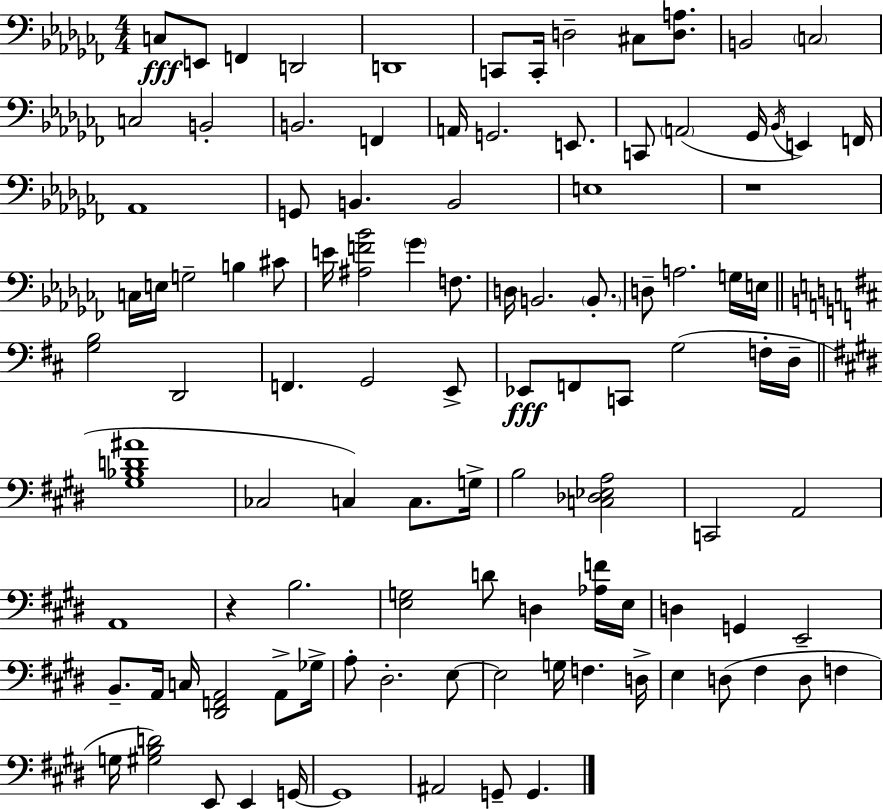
X:1
T:
M:4/4
L:1/8
K:Abm clef=bass
!fff!=C, =E,, =F,,2 =D,,4 | =D,,8 | =C,, .=C,,/2 !tenuto!=D,4 ^C, [=D,=A,]3/2 | =B,,4 =C,4 |
=C,4 .=B,,4 | =B,,6 =F,,2 | =A,,/2 =G,,6 =E,,3/2 | =C,, (=A,,4 G,,/2 {/B,,/2} =E,,2) =F,,/2 |
A,,8 | =G,, =B,,3 =B,,4 | =E,8 | z8 |
=C,/2 =E,/2 !tenuto!=G,4 =B,2 ^C | =E/2 [^A,=FB]4 G2 =F,3/2 | =D,/2 =B,,6 .=B,,3/2 | !tenuto!=D, =A,6 =G,/2 =E,/2 ||
K:D clef=bass
[G,B,]4 D,,4 | =F,,3 G,,4 !accent!E,, | !fff!_E,, =F,, =C,, (G,4 .=F,/2 !tenuto!D,/2 ||
K:E clef=bass
[G,_B,=D^A]8 | _C,4 =C,2) =C,3/2 !accent!=G,/2 | B,4 [=C,_D,_E,A,]4 | =C,,4 A,,4 |
A,,8 | z2 B,6 | [E,=G,]4 =D =D,2 [_A,=F]/2 E,/2 | =D,2 =G,,2 !tenuto!E,,4 |
!tenuto!B,,3/2 A,,/2 =C,/2 [D,,=F,,A,,]4 !accent!A,, !accent!_G,/2 | .A, .D,6 E,- | E,4 =G,/2 =F,3 !accent!=D,/2 | E,2 (=D, F,2 =D, =F,2 |
=G,/2 [^G,B,=D]4) E,, E,,2 =G,,/2- | =G,,8 | ^A,,4 !tenuto!=G,, =G,,3 |]